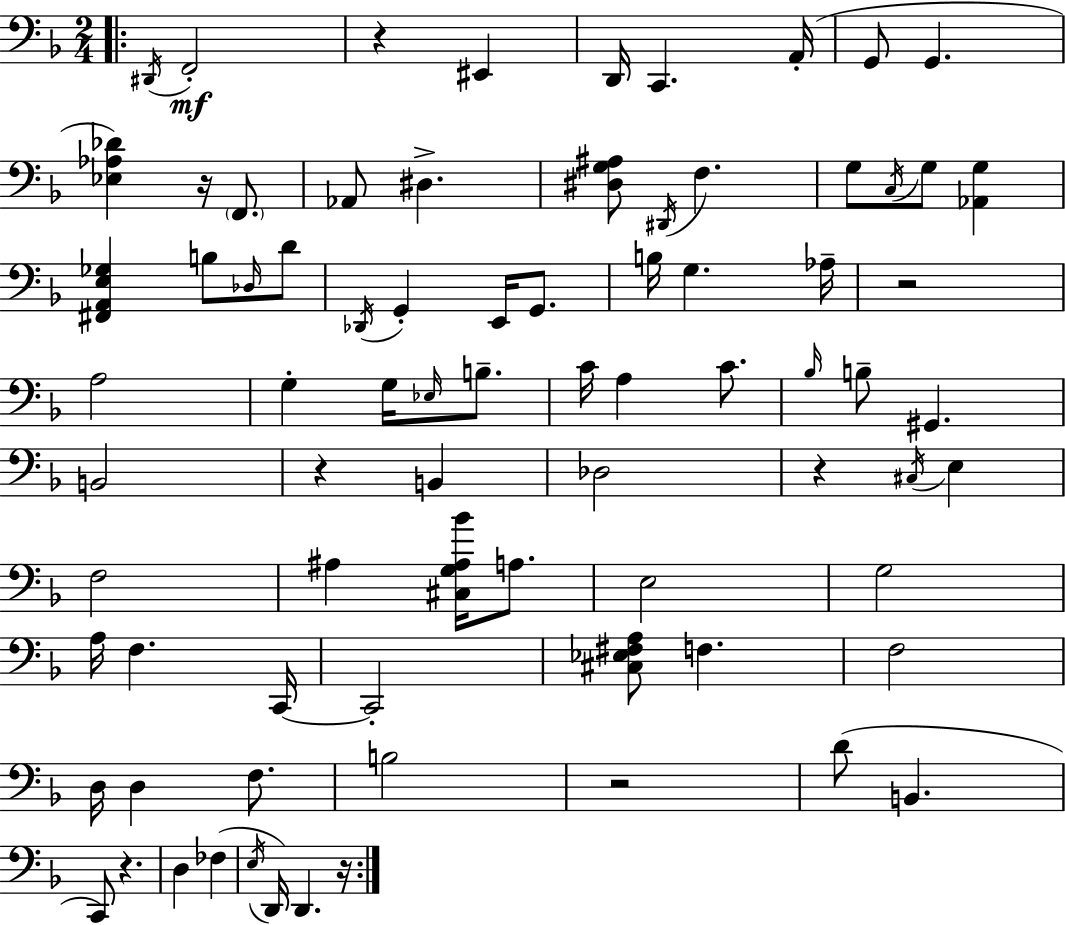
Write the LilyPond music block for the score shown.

{
  \clef bass
  \numericTimeSignature
  \time 2/4
  \key d \minor
  \repeat volta 2 { \bar ".|:" \acciaccatura { dis,16 }\mf f,2-. | r4 eis,4 | d,16 c,4. a,16-.( | g,8 g,4. | \break <ees aes des'>4) r16 \parenthesize f,8. | aes,8 dis4.-> | <dis g ais>8 \acciaccatura { dis,16 } f4. | g8 \acciaccatura { c16 } g8 <aes, g>4 | \break <fis, a, e ges>4 b8 \grace { des16 } d'8 | \acciaccatura { des,16 } g,4-. e,16 g,8. | b16 g4. aes16-- | r2 | \break a2 | g4-. g16 \grace { ees16 } b8.-- | c'16 a4 c'8. | \grace { bes16 } b8-- gis,4. | \break b,2 | r4 b,4 | des2 | r4 \acciaccatura { cis16 } e4 | \break f2 | ais4 <cis g ais bes'>16 a8. | e2 | g2 | \break a16 f4. c,16~ | c,2-. | <cis ees fis a>8 f4. | f2 | \break d16 d4 f8. | b2 | r2 | d'8( b,4. | \break c,8) r4. | d4 fes4( | \acciaccatura { e16 } d,16) d,4. r16 | }
}